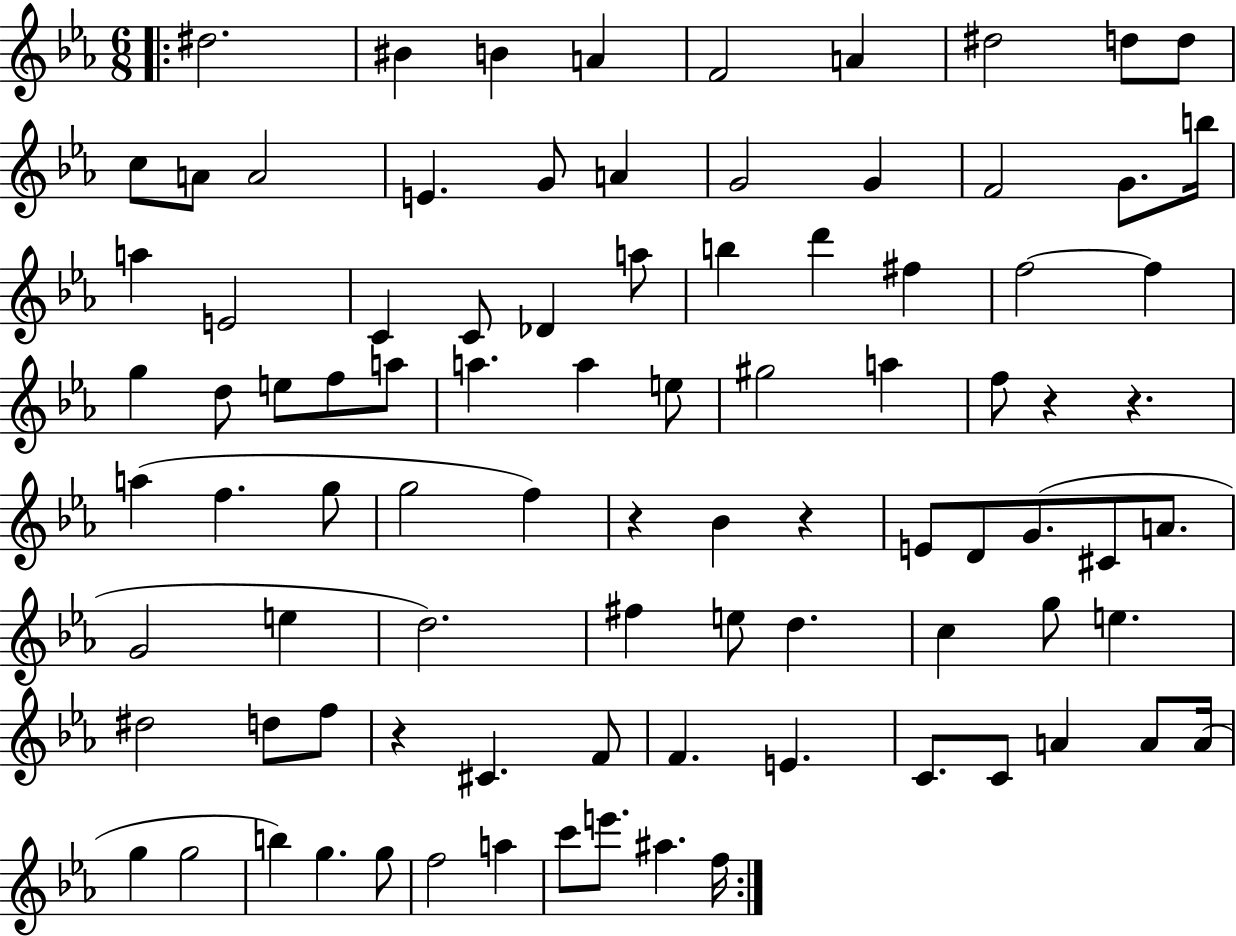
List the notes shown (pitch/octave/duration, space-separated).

D#5/h. B#4/q B4/q A4/q F4/h A4/q D#5/h D5/e D5/e C5/e A4/e A4/h E4/q. G4/e A4/q G4/h G4/q F4/h G4/e. B5/s A5/q E4/h C4/q C4/e Db4/q A5/e B5/q D6/q F#5/q F5/h F5/q G5/q D5/e E5/e F5/e A5/e A5/q. A5/q E5/e G#5/h A5/q F5/e R/q R/q. A5/q F5/q. G5/e G5/h F5/q R/q Bb4/q R/q E4/e D4/e G4/e. C#4/e A4/e. G4/h E5/q D5/h. F#5/q E5/e D5/q. C5/q G5/e E5/q. D#5/h D5/e F5/e R/q C#4/q. F4/e F4/q. E4/q. C4/e. C4/e A4/q A4/e A4/s G5/q G5/h B5/q G5/q. G5/e F5/h A5/q C6/e E6/e. A#5/q. F5/s